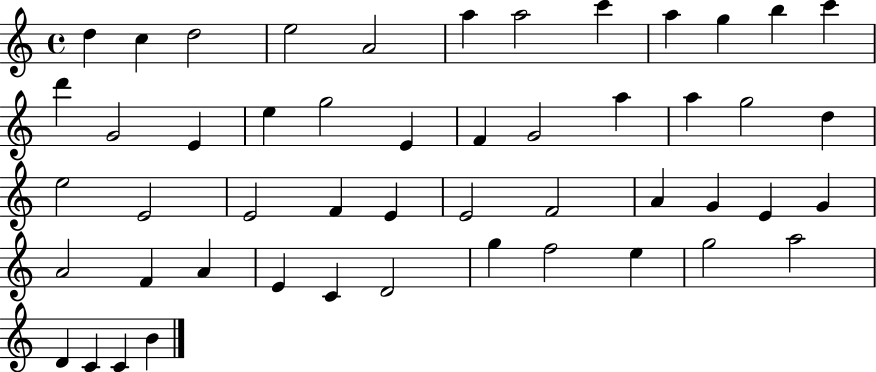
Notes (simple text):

D5/q C5/q D5/h E5/h A4/h A5/q A5/h C6/q A5/q G5/q B5/q C6/q D6/q G4/h E4/q E5/q G5/h E4/q F4/q G4/h A5/q A5/q G5/h D5/q E5/h E4/h E4/h F4/q E4/q E4/h F4/h A4/q G4/q E4/q G4/q A4/h F4/q A4/q E4/q C4/q D4/h G5/q F5/h E5/q G5/h A5/h D4/q C4/q C4/q B4/q